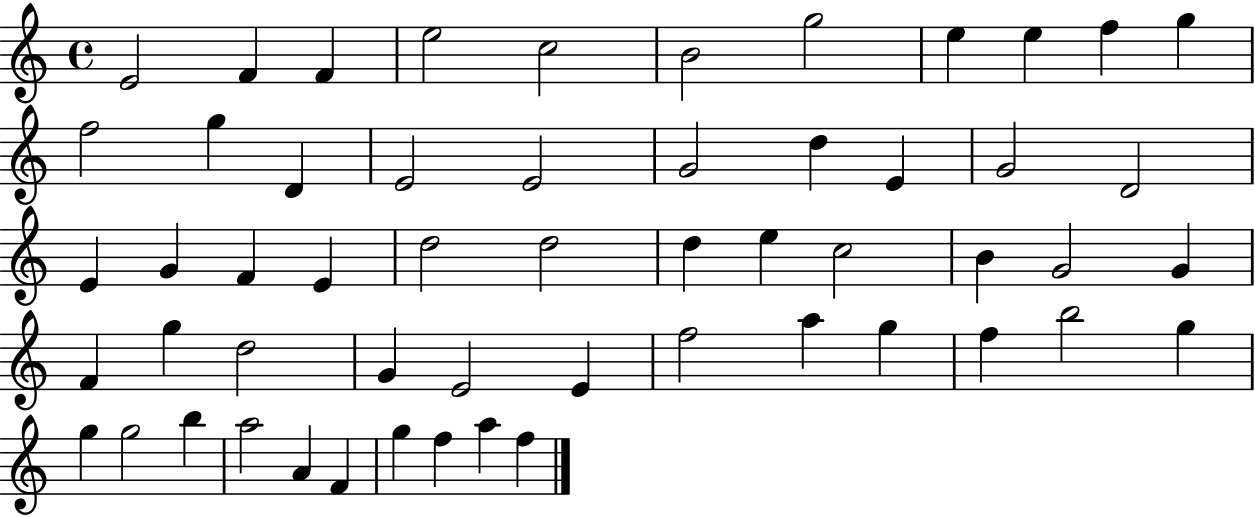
E4/h F4/q F4/q E5/h C5/h B4/h G5/h E5/q E5/q F5/q G5/q F5/h G5/q D4/q E4/h E4/h G4/h D5/q E4/q G4/h D4/h E4/q G4/q F4/q E4/q D5/h D5/h D5/q E5/q C5/h B4/q G4/h G4/q F4/q G5/q D5/h G4/q E4/h E4/q F5/h A5/q G5/q F5/q B5/h G5/q G5/q G5/h B5/q A5/h A4/q F4/q G5/q F5/q A5/q F5/q